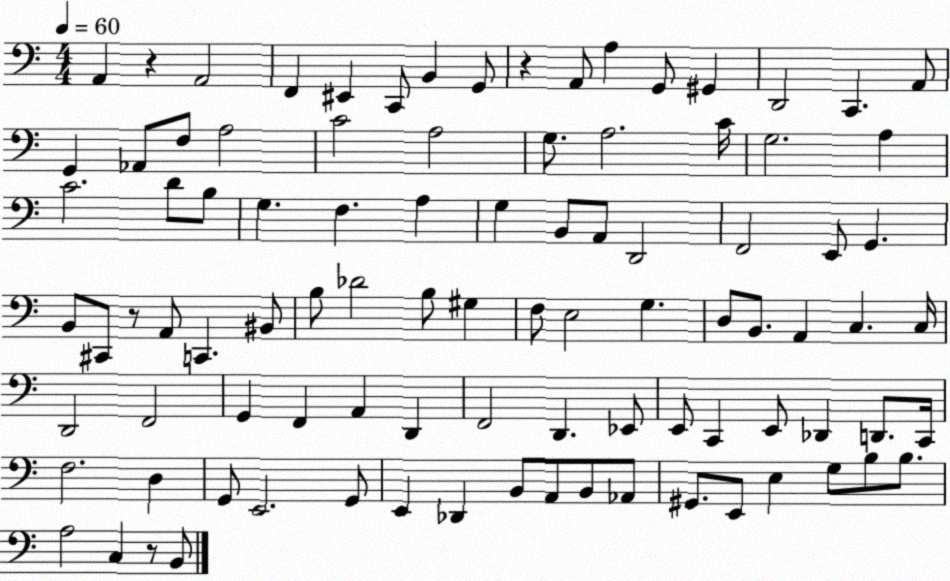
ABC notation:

X:1
T:
M:4/4
L:1/8
Q:1/4=60
K:C clef=bass
A,,2 z2 A,,4 | F,,2 ^E,,2 C,, B,,2 G,, | z2 A,, A,2 G,, ^G,,2 | D,,4 C,,3 A,, |
G,,2 _A,, F, =A,4 | C4 A,4 | G,3/2 A,6 C/2 | G,6 A,2 |
C6 D B, | G,3 F,3 A,2 | G,2 B,, A,, D,,4 | F,,4 E,, G,,3 |
B,, ^C,, z A,, =C,,3 ^B,, | B, _D4 B, ^G,2 | F, E,4 G,3 | D, B,,3/2 A,,2 C,3 C,/2 |
D,,4 F,,4 | G,,2 F,,2 A,,2 D,,2 | F,,4 D,,3 _E,, | E,, C,,2 E,, _D,,2 =D,,3/2 C,,/2 |
F,6 D,2 | G,, E,,6 G,, | E,,2 _D,,2 B,, A,, B,, _A,, | ^G,,3/2 E,, E,2 =G, B, B,3/2 |
A,4 C,2 z B,, |]